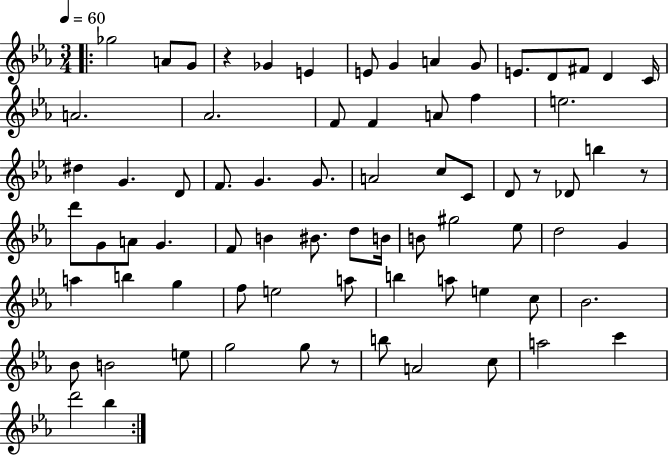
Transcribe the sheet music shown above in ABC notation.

X:1
T:
M:3/4
L:1/8
Q:1/4=60
K:Eb
|: _g4 =A =G | z2 _G2 =E2 | =E G2 =A2 G | =E3/2 D ^F D2 C/2 |
=A6 | A6 | F F2 =A f2 | =e6 |
^d2 G3 =D | F3/2 G3 G3/2 | =A4 c C | D z _D =b2 z |
d' G =A G3 | F =B2 ^B3/2 d =B/2 | =B ^g4 e | d4 G2 |
=a2 =b2 g2 | f =e4 =a | =b2 =a =e2 c | B6 |
B =B4 =e | g4 g z | =b =A4 c | =a4 c'2 |
d'4 b2 :|